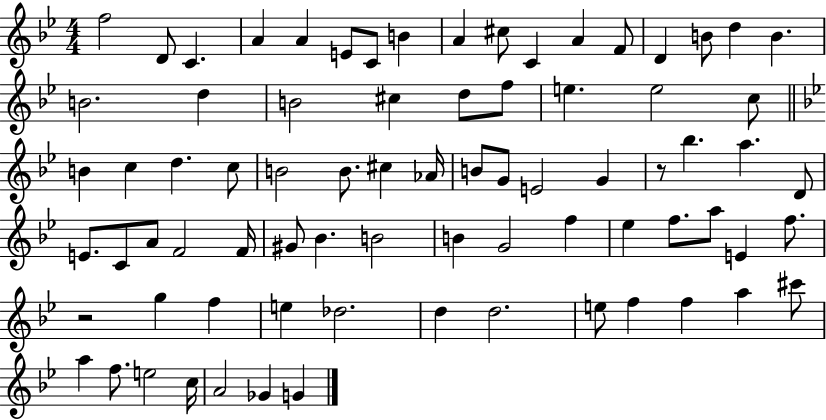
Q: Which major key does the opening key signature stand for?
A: Bb major